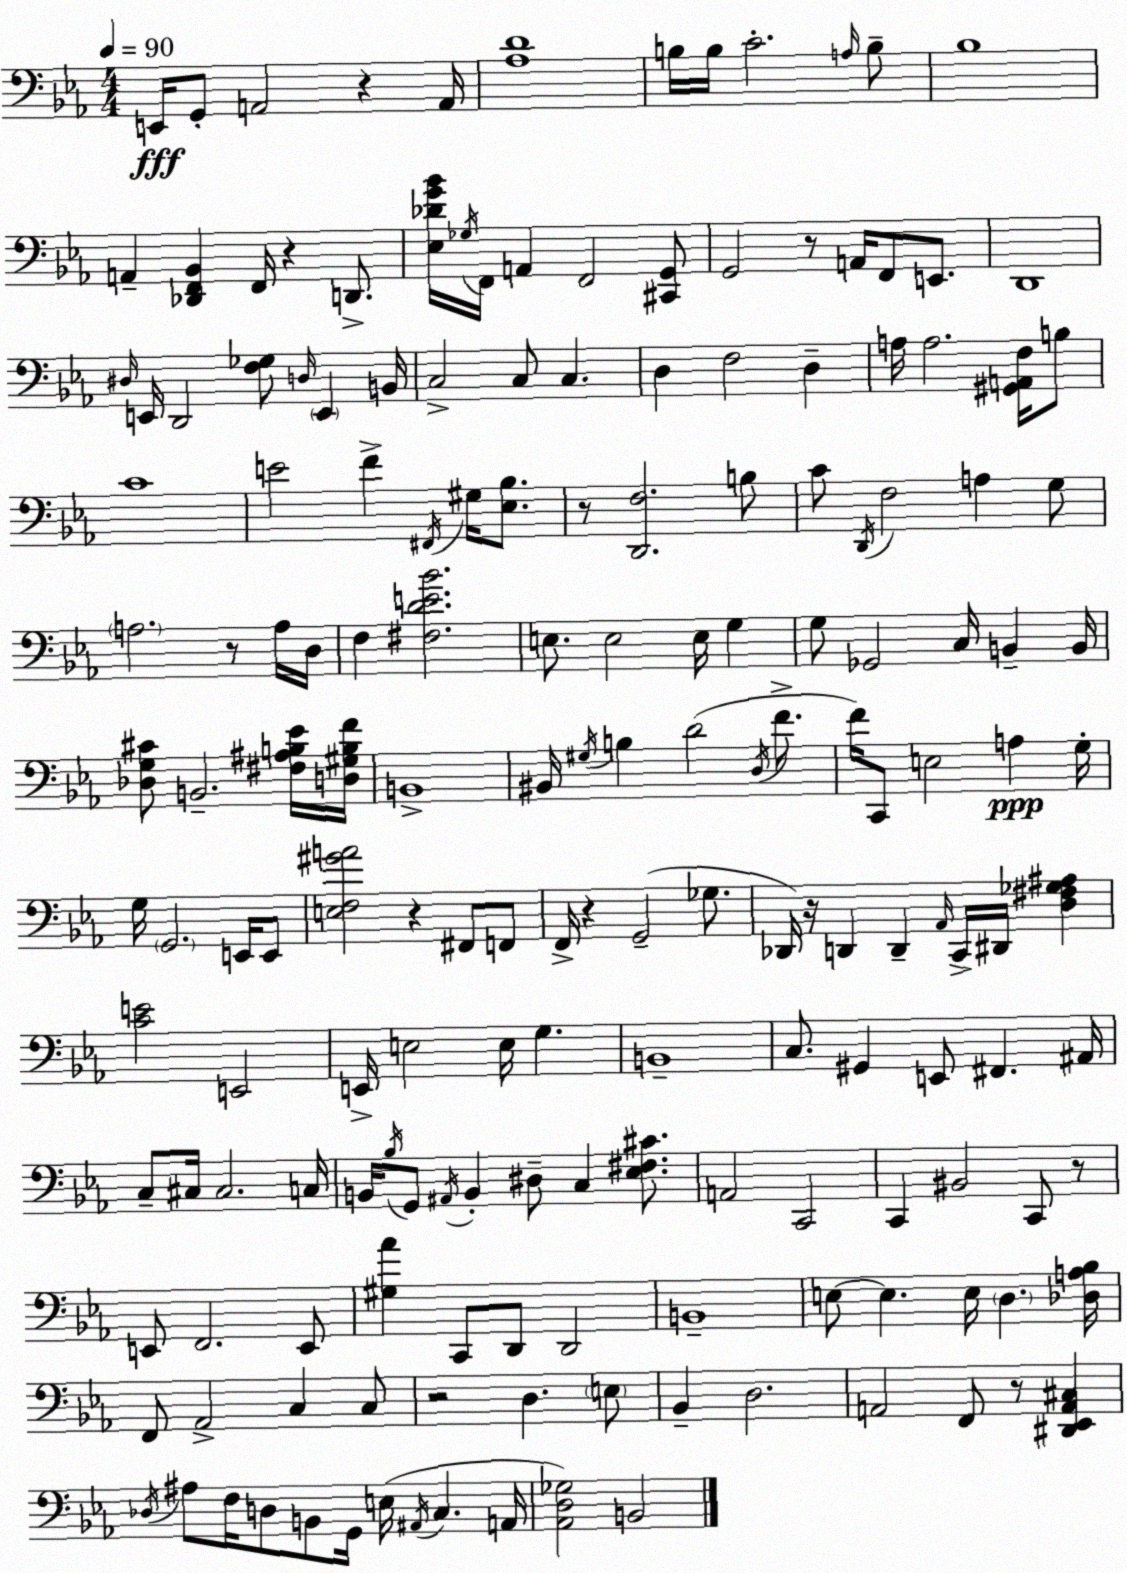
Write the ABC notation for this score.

X:1
T:
M:4/4
L:1/8
Q:1/4=90
K:Cm clef=bass
!fff!=E,,/2 .G,, =A,,4 z2 =A,,/2 | [A,D]8 | =B,/2 =B,/2 .C6 {=A,/2} !tenuto!=B, | B,8 |
!tenuto!=A,,2 [_D,,F,,B,,]2 F,,/2 z2 !accent!=D,,3/2 | [E,_DGB]/2 {/_G,/2} F,,/2 =A,,2 F,,4 [^C,,=G,,] | G,,4 z =A,,/2 F,, =E,,3/2 | D,,8 |
{^D,/2} =E,,/2 =D,,4 [F,_G,] {=D,/2} =E,,2 =B,,/2 | !accent!C,4 C, C,3 | D,2 F,4 !tenuto!D,2 | =A,/2 =A,6 [^G,,=A,,F,]/2 =B, |
C8 | =E4 !accent!F2 {/^F,,/2} ^G,/2 [_E,B,]3/2 | z [D,,F,]6 =B, | C {/D,,/2} F,4 =A,2 G, |
=A,6 z =A,/2 D,/2 | F,2 [^F,D=EB]6 | =E,3/2 =E,4 =E,/2 G,2 | G, _G,,4 C,/2 !tenuto!=B,,2 =B,,/2 |
[_D,G,^C] !tenuto!=B,,6 [^F,^A,=B,E]/2 [=D,^G,=B,=F]/2 | !accent!=B,,8 | ^B,,/2 {/^G,/2} =B,2 (D4 {/D,/2} !accent!F3/2 | F/2) C,, =E,4 !ppp!=A,2 .G,/2 |
G,/2 G,,6 =E,,/2 =E,, | [=E,F,^G=A]4 z2 ^F,, =F,, | !accent!F,,/2 z2 (!tenuto!G,,4 _G,3/2 | _D,,/2) z/2 =D,,2 !tenuto!=D,,2 {A,,/2} !accent!C,,/2 ^D,,/2 [=D,^F,_G,^A,]2 |
[C=E]4 =E,,4 | !accent!=E,,/2 =E,4 =E,/2 G,3 | !tenuto!=B,,8 | C,3/2 ^G,,2 =E,, ^F,,3 ^A,,/2 |
!tenuto!C, ^C,/2 ^C,6 =C,/2 | =B,,/2 {/_B,/2} G,, {/^A,,/2} .=B,,2 !tenuto!^D, C,2 [E,^F,^C]3/2 | =A,,4 C,,4 | C,,2 ^B,,4 C,, z |
=E,, F,,6 =E,, | [^G,A]2 C,, D,, D,,4 | !tenuto!=B,,8 | =E,- =E,3 =E,/2 D,3 [_D,=A,B,]/2 |
F,, !accent!A,,4 C,2 C, | z4 D,3 =E, | !tenuto!B,,2 D,6 | =A,,4 F,, z [^D,,E,,=A,,^C,]2 |
{/_D,/2} ^A, F,/2 =D, =B,, G,,/2 (=E,/2 {/^A,,/2} C,3 =A,,/2 | [A,,D,_G,]4) =B,,4 |]